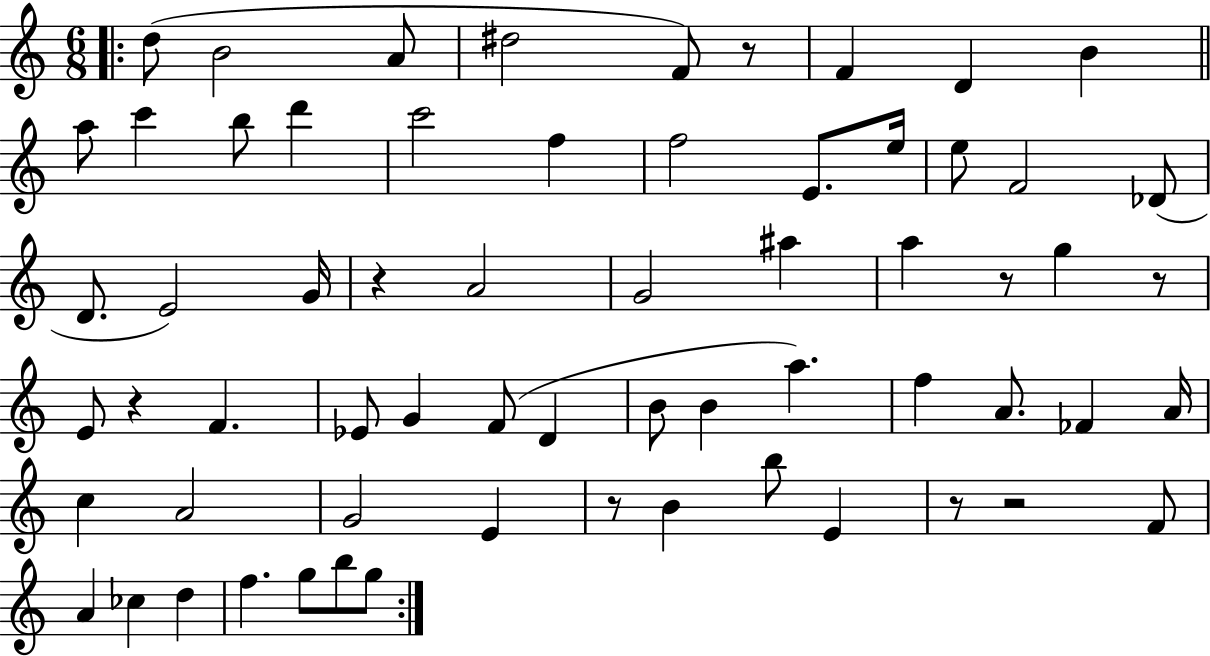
D5/e B4/h A4/e D#5/h F4/e R/e F4/q D4/q B4/q A5/e C6/q B5/e D6/q C6/h F5/q F5/h E4/e. E5/s E5/e F4/h Db4/e D4/e. E4/h G4/s R/q A4/h G4/h A#5/q A5/q R/e G5/q R/e E4/e R/q F4/q. Eb4/e G4/q F4/e D4/q B4/e B4/q A5/q. F5/q A4/e. Fb4/q A4/s C5/q A4/h G4/h E4/q R/e B4/q B5/e E4/q R/e R/h F4/e A4/q Cb5/q D5/q F5/q. G5/e B5/e G5/e